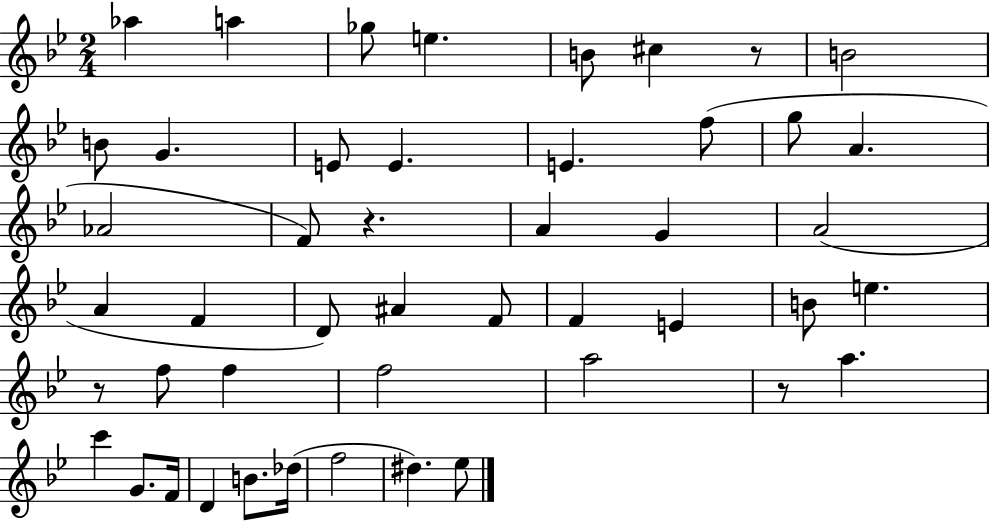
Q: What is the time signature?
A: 2/4